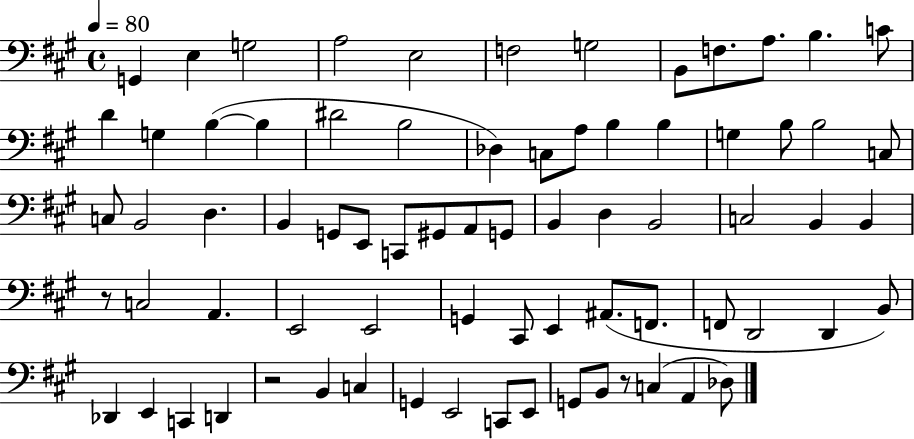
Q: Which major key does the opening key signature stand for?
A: A major